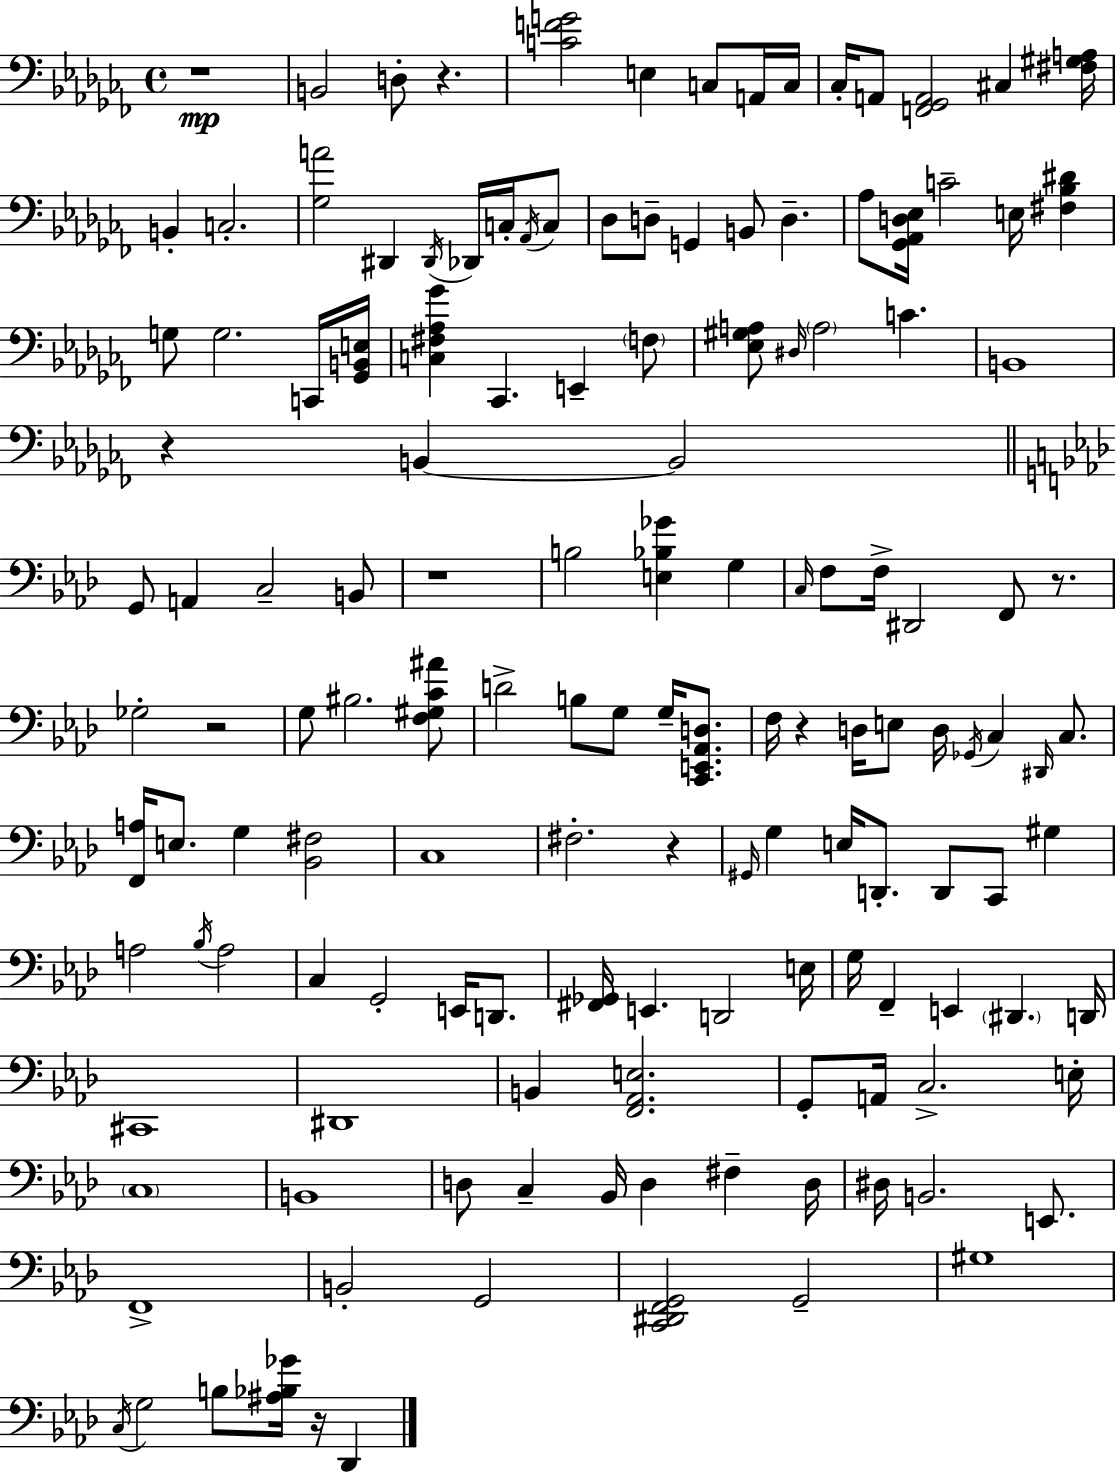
R/w B2/h D3/e R/q. [C4,F4,G4]/h E3/q C3/e A2/s C3/s Cb3/s A2/e [F2,Gb2,A2]/h C#3/q [F#3,G#3,A3]/s B2/q C3/h. [Gb3,A4]/h D#2/q {D#2/s} Db2/s C3/s {Ab2/s} C3/e Db3/e D3/e G2/q B2/e D3/q. Ab3/e [Gb2,Ab2,D3,Eb3]/s C4/h E3/s [F#3,Bb3,D#4]/q G3/e G3/h. C2/s [Gb2,B2,E3]/s [C3,F#3,Ab3,Gb4]/q Cb2/q. E2/q F3/e [Eb3,G#3,A3]/e {D#3/s} A3/h C4/q. B2/w R/q B2/q B2/h G2/e A2/q C3/h B2/e R/w B3/h [E3,Bb3,Gb4]/q G3/q {C3/s} F3/e F3/s D#2/h F2/e R/e. Gb3/h R/h G3/e B#3/h. [F3,G#3,C4,A#4]/e D4/h B3/e G3/e G3/s [C2,E2,Ab2,D3]/e. F3/s R/q D3/s E3/e D3/s {Gb2/s} C3/q {D#2/s} C3/e. [F2,A3]/s E3/e. G3/q [Bb2,F#3]/h C3/w F#3/h. R/q {G#2/s} G3/q E3/s D2/e. D2/e C2/e G#3/q A3/h {Bb3/s} A3/h C3/q G2/h E2/s D2/e. [F#2,Gb2]/s E2/q. D2/h E3/s G3/s F2/q E2/q D#2/q. D2/s C#2/w D#2/w B2/q [F2,Ab2,E3]/h. G2/e A2/s C3/h. E3/s C3/w B2/w D3/e C3/q Bb2/s D3/q F#3/q D3/s D#3/s B2/h. E2/e. F2/w B2/h G2/h [C2,D#2,F2,G2]/h G2/h G#3/w {C3/s} G3/h B3/e [A#3,Bb3,Gb4]/s R/s Db2/q